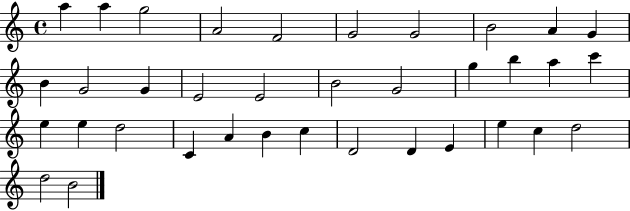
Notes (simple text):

A5/q A5/q G5/h A4/h F4/h G4/h G4/h B4/h A4/q G4/q B4/q G4/h G4/q E4/h E4/h B4/h G4/h G5/q B5/q A5/q C6/q E5/q E5/q D5/h C4/q A4/q B4/q C5/q D4/h D4/q E4/q E5/q C5/q D5/h D5/h B4/h